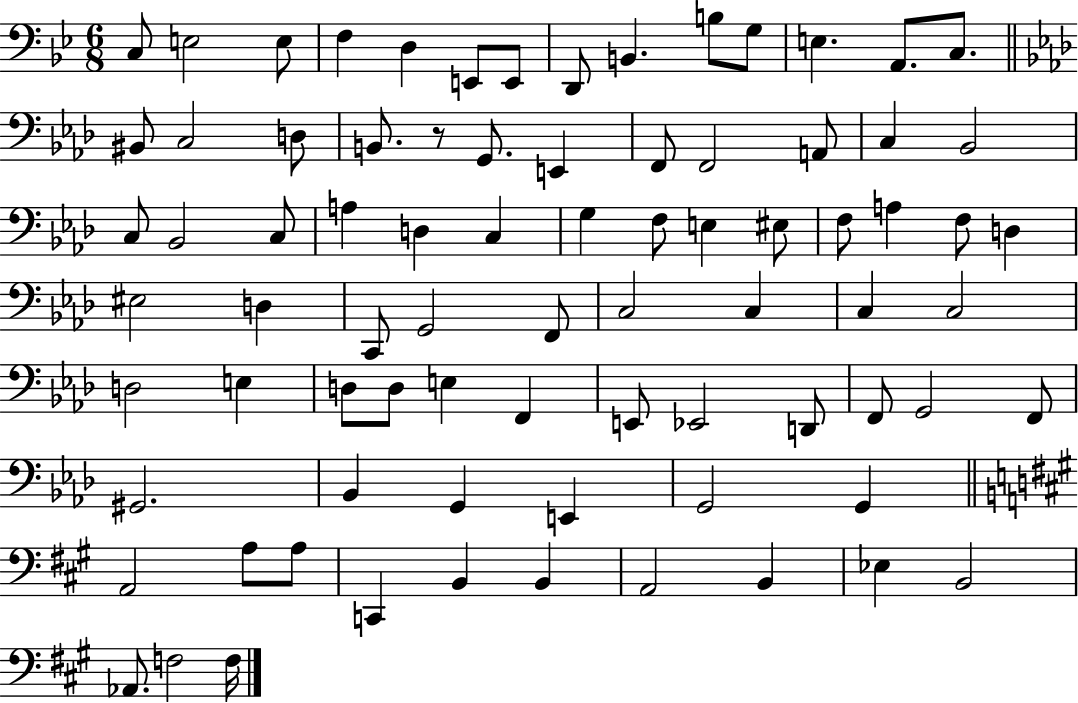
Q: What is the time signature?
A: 6/8